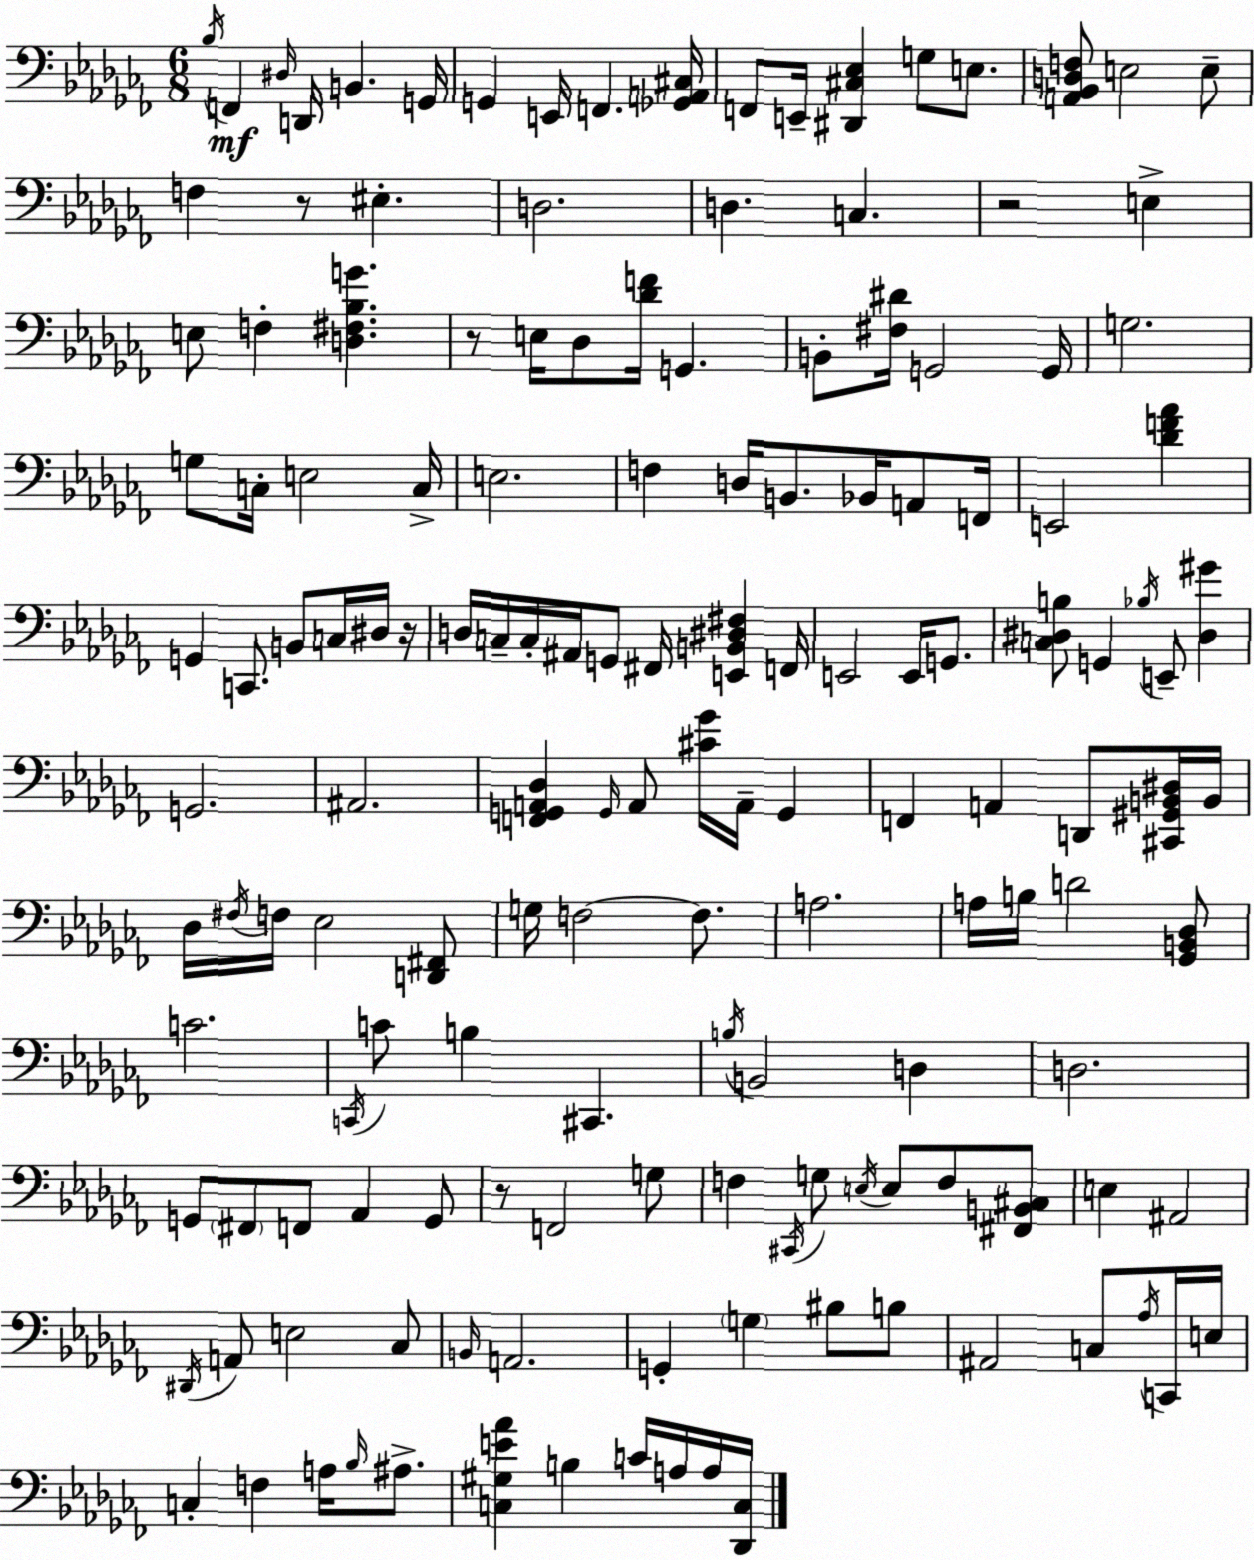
X:1
T:
M:6/8
L:1/8
K:Abm clef=bass
{/B,/2} !mf!=F,,2 {^D,/2} =D,,/2 =B,,3 =G,,/2 | =G,,2 =E,,/2 =F,,3 [_G,,=A,,^C,]/2 | =F,, !tenuto!=E,,/2 [^D,,^C,_E,]2 =G, =E,3/2 | [=A,,B,,=D,=F,] =E,4 !tenuto!=E, |
=F,2 z .^E,3 | =D,6 | =D,3 =C,3 | z4 !accent!=E,2 |
=E, .=F,2 [=D,^F,B,=G]3 | z =E,/2 D, [D=F]/2 =G,,3 | .=B,, [^F,^D]/2 =G,,4 =G,,/2 | =G,6 |
=G, .=C,/2 =E,4 !accent!=C,/2 | =E,6 | =F,2 =D,/2 =B,,3/2 _B,,/2 =A,, =F,,/2 | =E,,4 [D=FA]2 |
=G,,2 =C,,3/2 =B,, =C,/2 ^D,/2 z/2 | =D,/2 !tenuto!=C,/2 .=C,/2 ^A,,/2 =G,, ^F,,/2 [=E,,=B,,^D,^F,]2 =F,,/2 | =E,,4 =E,,/2 =G,,3/2 | [=C,^D,=B,] =G,,2 {/_B,/2} !tenuto!=E,, [^D,^G]2 |
=G,,6 | ^A,,6 | [=F,,=G,,=A,,D,]2 {=G,,/2} =A,, [^C_G]/2 !tenuto!=A,,/2 =G,,2 | =F,,2 =A,,2 =D,, [^C,,^G,,=B,,^D,]/2 =B,,/2 |
D,/2 {/^F,/2} =F,/2 E,4 [=D,,^F,,] | =G,/2 =F,4- =F,3/2 | =A,6 | =A,/2 =B,/2 =D4 [G,,=B,,_D,] |
=C6 | {/=C,,/2} =C =B,2 ^C,,3 | {/=B,/2} =B,,4 =D,2 | =D,6 |
=G,, ^F,, =F,, A,,2 =G,, | z =F,,4 =G, | =F,2 {/^C,,/2} =G, {/=E,/2} =E, =F, [^F,,=B,,^C,] | =E,2 ^A,,4 |
{/^D,,/2} =A,, =E,4 C, | {=B,,/2} =A,,6 | .=G,,2 =G,2 ^B, =B, | ^A,,4 =C, {/_A,/2} =C,,/2 =E,/2 |
.=C,2 =F,2 =A,/2 {B,/2} !accent!^A,3/2 | [=C,^G,=EA]2 =B,2 =C/2 =A,/2 =A,/2 [D,,=C,]/2 |]